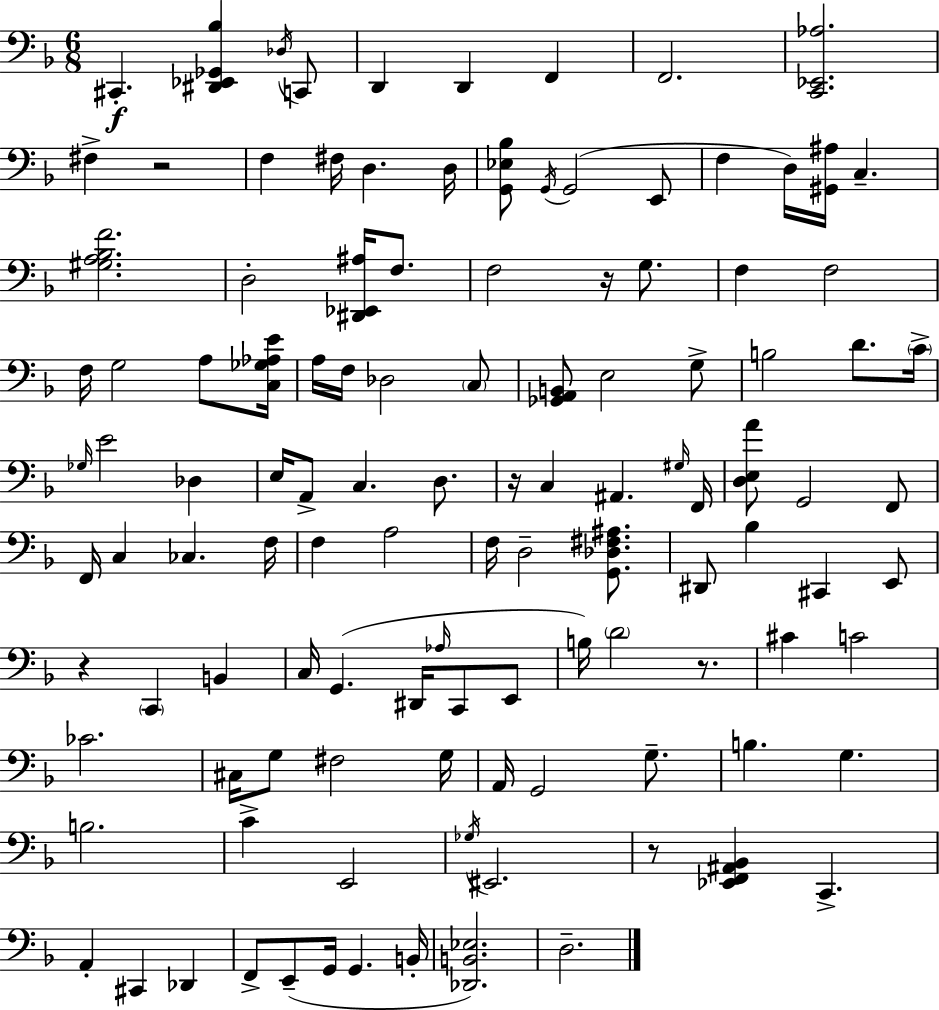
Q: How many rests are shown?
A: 6